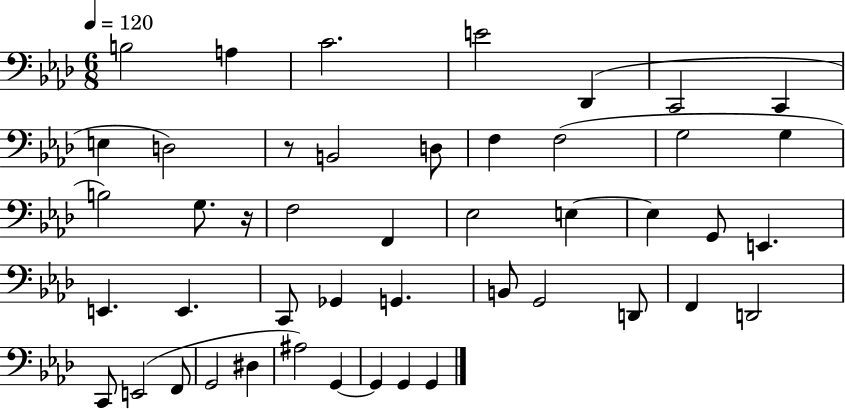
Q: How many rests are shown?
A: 2